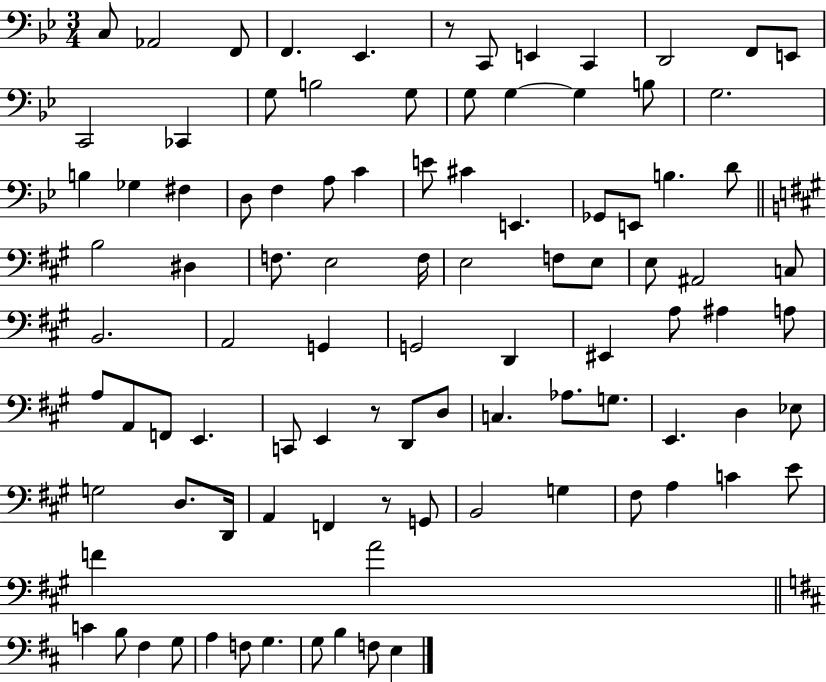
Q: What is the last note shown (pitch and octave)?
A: E3